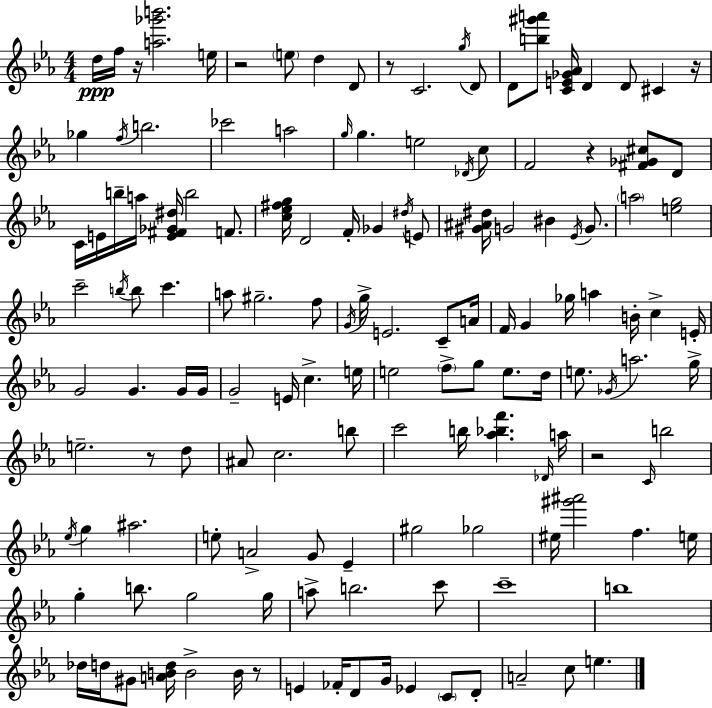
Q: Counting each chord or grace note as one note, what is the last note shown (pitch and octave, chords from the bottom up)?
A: E5